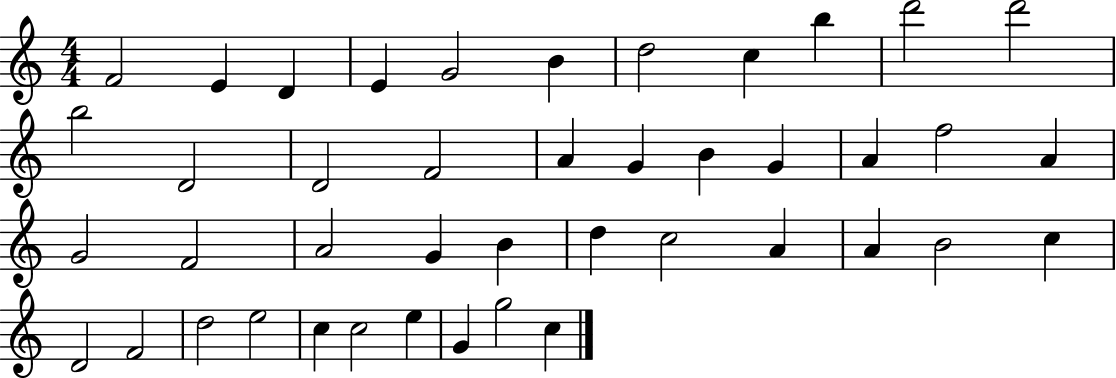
F4/h E4/q D4/q E4/q G4/h B4/q D5/h C5/q B5/q D6/h D6/h B5/h D4/h D4/h F4/h A4/q G4/q B4/q G4/q A4/q F5/h A4/q G4/h F4/h A4/h G4/q B4/q D5/q C5/h A4/q A4/q B4/h C5/q D4/h F4/h D5/h E5/h C5/q C5/h E5/q G4/q G5/h C5/q